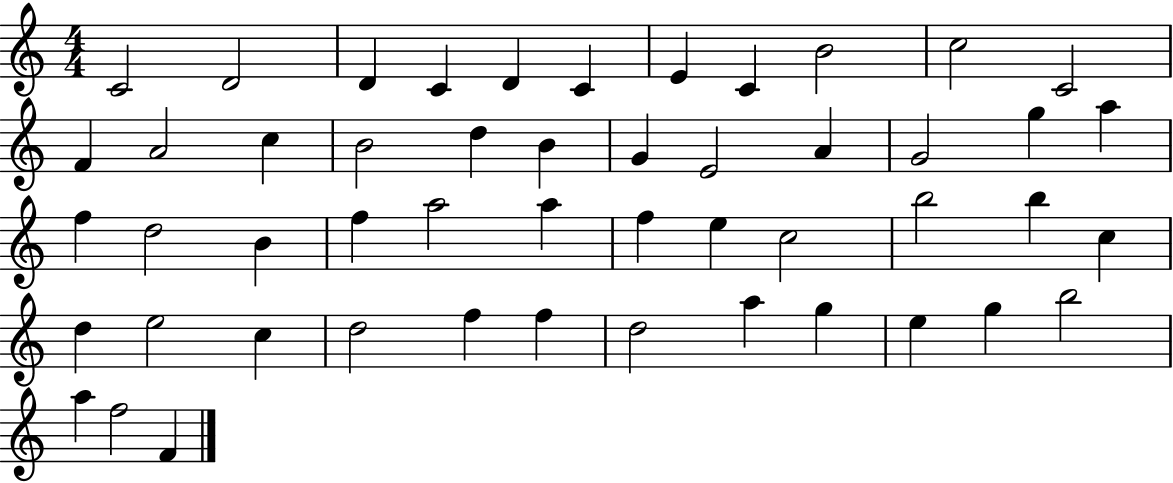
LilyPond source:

{
  \clef treble
  \numericTimeSignature
  \time 4/4
  \key c \major
  c'2 d'2 | d'4 c'4 d'4 c'4 | e'4 c'4 b'2 | c''2 c'2 | \break f'4 a'2 c''4 | b'2 d''4 b'4 | g'4 e'2 a'4 | g'2 g''4 a''4 | \break f''4 d''2 b'4 | f''4 a''2 a''4 | f''4 e''4 c''2 | b''2 b''4 c''4 | \break d''4 e''2 c''4 | d''2 f''4 f''4 | d''2 a''4 g''4 | e''4 g''4 b''2 | \break a''4 f''2 f'4 | \bar "|."
}